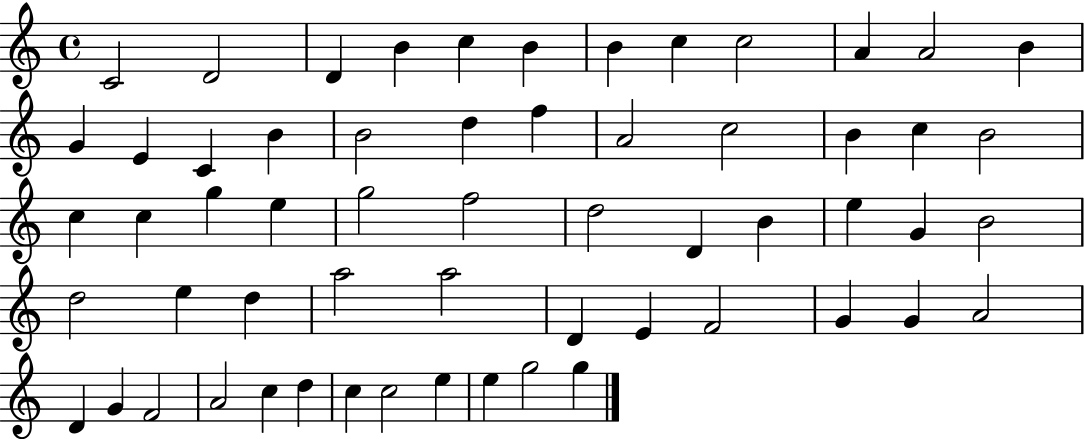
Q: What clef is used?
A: treble